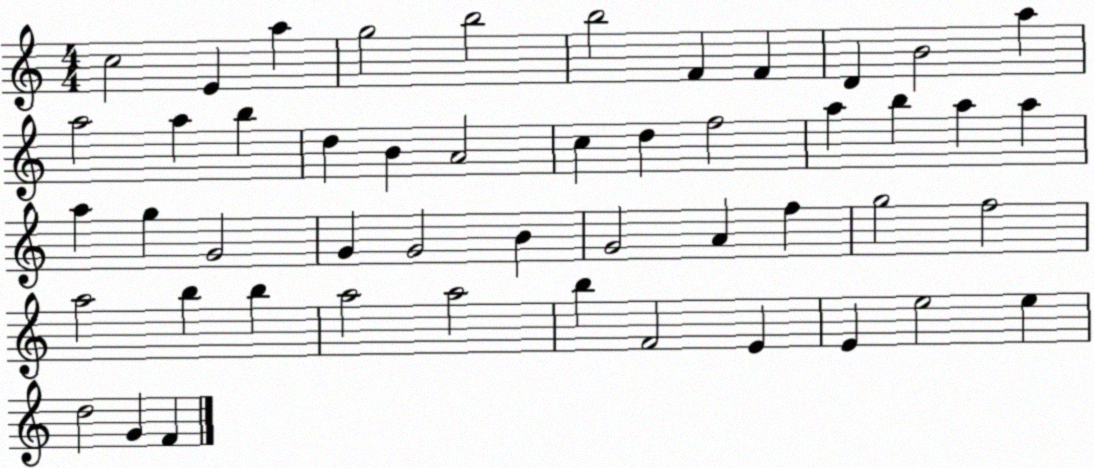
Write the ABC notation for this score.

X:1
T:
M:4/4
L:1/8
K:C
c4 E2 a2 | g4 b4 | b4 F2 F2 | D2 B4 a2 |
a4 a2 b2 | d2 B2 A4 | c2 d2 f4 | a2 b2 a2 a2 |
a2 g2 G4 | G2 G4 B2 | G4 A2 f2 | g4 f4 |
a4 b2 b2 | a4 a4 | b2 F4 E2 | E2 e4 e2 |
d4 G2 F2 |]